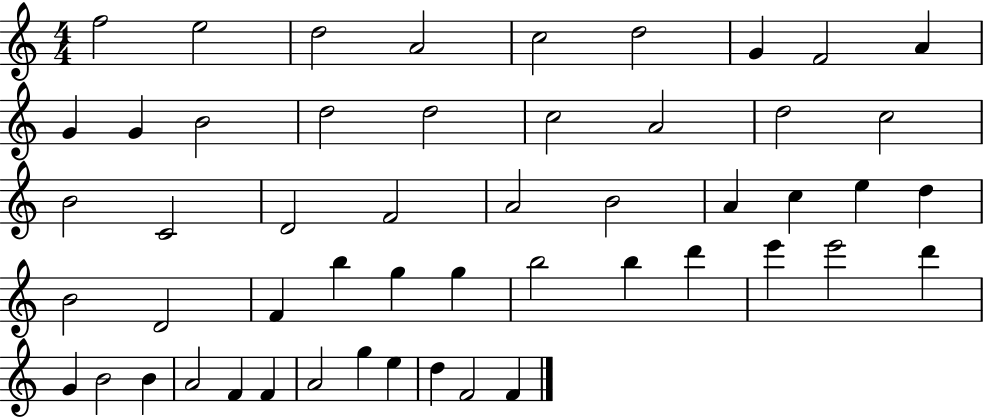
F5/h E5/h D5/h A4/h C5/h D5/h G4/q F4/h A4/q G4/q G4/q B4/h D5/h D5/h C5/h A4/h D5/h C5/h B4/h C4/h D4/h F4/h A4/h B4/h A4/q C5/q E5/q D5/q B4/h D4/h F4/q B5/q G5/q G5/q B5/h B5/q D6/q E6/q E6/h D6/q G4/q B4/h B4/q A4/h F4/q F4/q A4/h G5/q E5/q D5/q F4/h F4/q